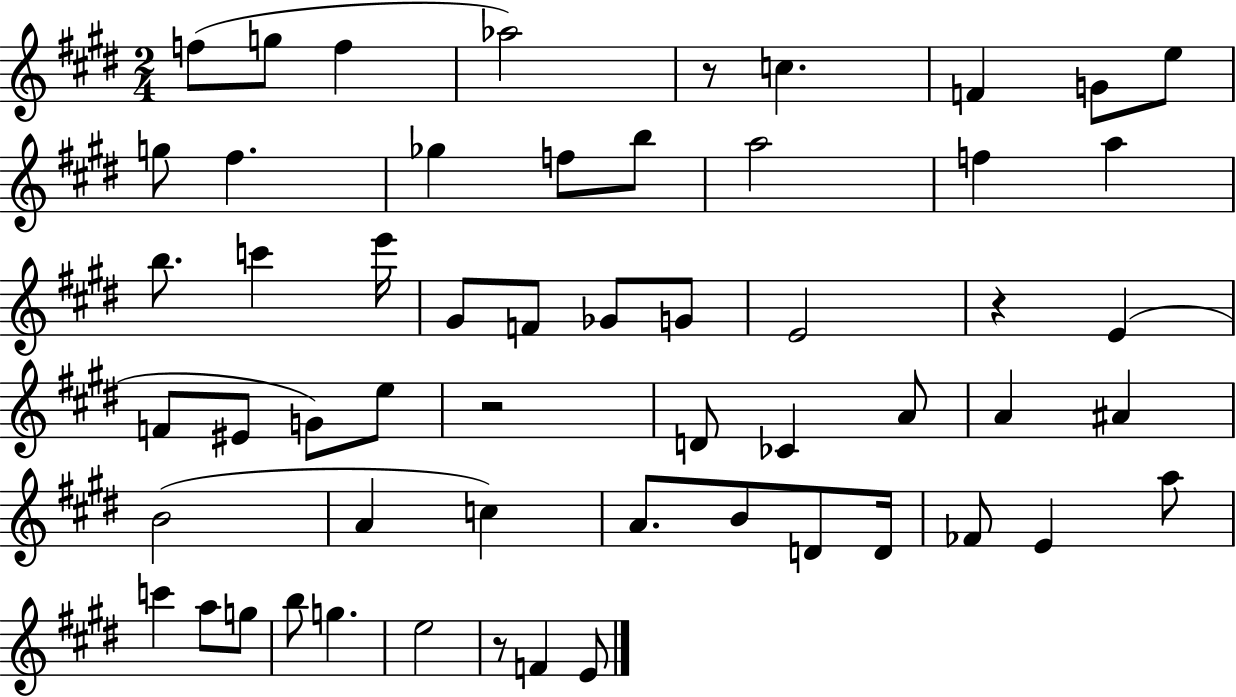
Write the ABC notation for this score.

X:1
T:
M:2/4
L:1/8
K:E
(=f =g =f2 | _a4) | z =c3 | =F2 =G e |
=g f3 | _g2 =f b | a4 | =f2 a2 |
b3/2 =c'2 e'/2 | G =F _G =G | E4 | z2 (E2 |
=F ^E =G) =e | z4 | =D _C2 A | A2 ^A2 |
(B4 | A2 =c2) | A3/2 B =D =D/2 | _F E2 a |
=c'2 a =g | b =g3 | e4 | z =F2 E |]